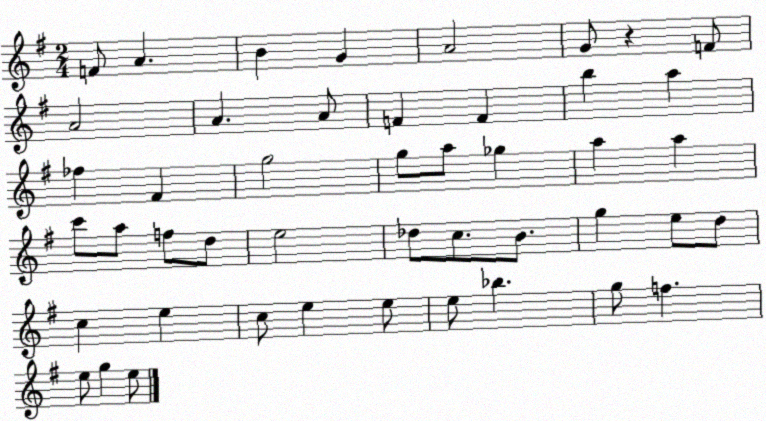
X:1
T:
M:2/4
L:1/8
K:G
=F A3 | B2 G2 | A4 | G z2 =F |
A4 | A3 A | =F2 =F2 | b2 a2 |
_f2 ^F2 | g4 | g a _g2 | a2 a2 |
c' a =f d | e4 | _d c3/2 B3/2 | g2 e d |
c2 e2 | c e2 e | e _b3 | g =f3 |
e g2 e |]